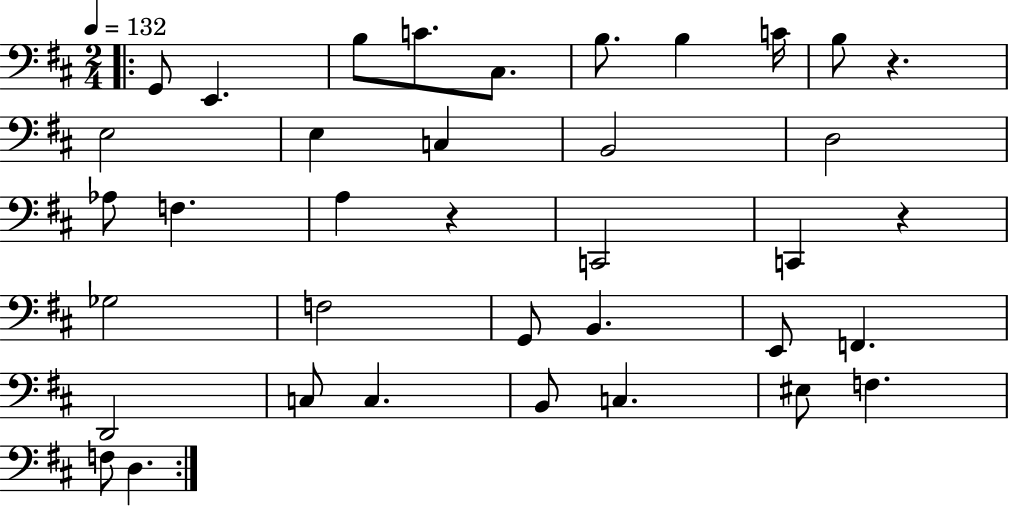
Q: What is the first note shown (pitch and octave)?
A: G2